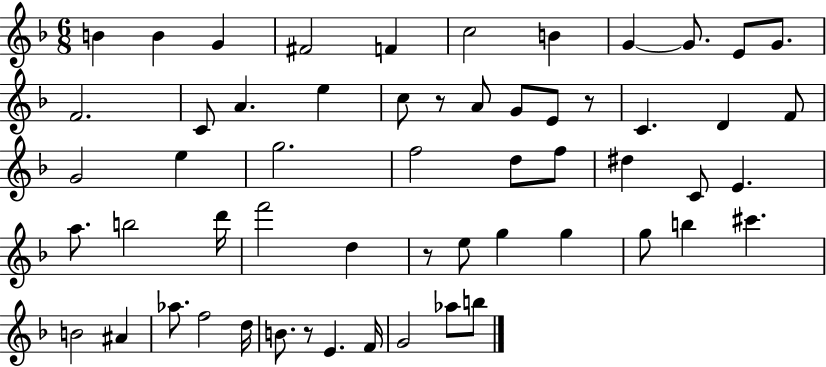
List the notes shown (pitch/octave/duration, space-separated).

B4/q B4/q G4/q F#4/h F4/q C5/h B4/q G4/q G4/e. E4/e G4/e. F4/h. C4/e A4/q. E5/q C5/e R/e A4/e G4/e E4/e R/e C4/q. D4/q F4/e G4/h E5/q G5/h. F5/h D5/e F5/e D#5/q C4/e E4/q. A5/e. B5/h D6/s F6/h D5/q R/e E5/e G5/q G5/q G5/e B5/q C#6/q. B4/h A#4/q Ab5/e. F5/h D5/s B4/e. R/e E4/q. F4/s G4/h Ab5/e B5/e